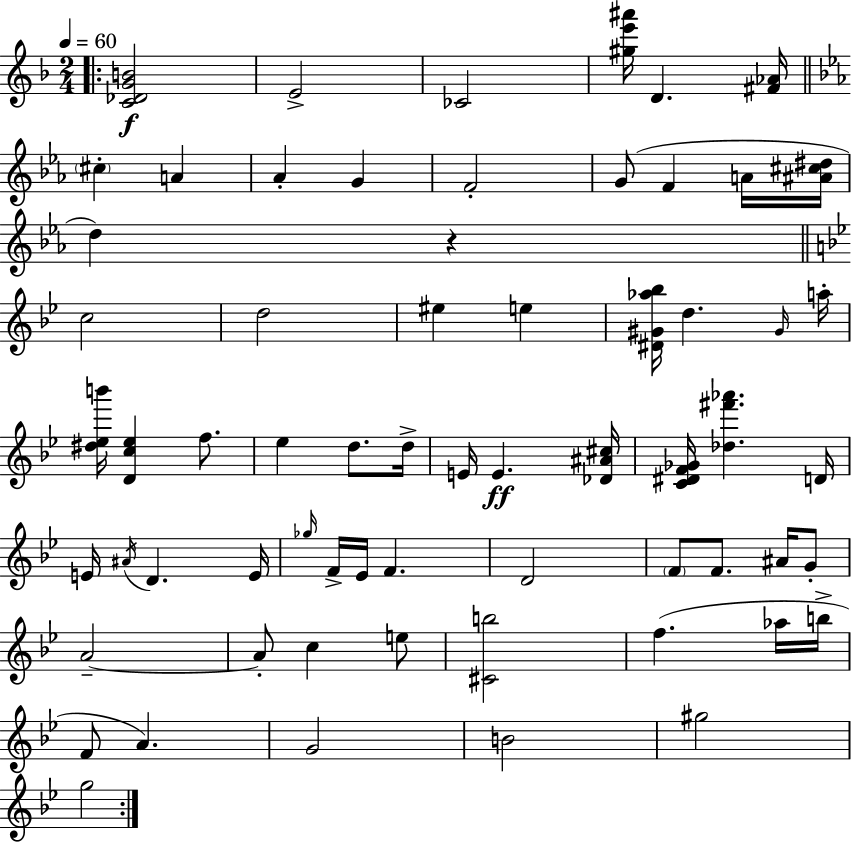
{
  \clef treble
  \numericTimeSignature
  \time 2/4
  \key f \major
  \tempo 4 = 60
  \repeat volta 2 { \bar ".|:" <c' des' g' b'>2\f | e'2-> | ces'2 | <gis'' e''' ais'''>16 d'4. <fis' aes'>16 | \break \bar "||" \break \key ees \major \parenthesize cis''4-. a'4 | aes'4-. g'4 | f'2-. | g'8( f'4 a'16 <ais' cis'' dis''>16 | \break d''4) r4 | \bar "||" \break \key bes \major c''2 | d''2 | eis''4 e''4 | <dis' gis' aes'' bes''>16 d''4. \grace { gis'16 } a''16-. | \break <dis'' ees'' b'''>16 <d' c'' ees''>4 f''8. | ees''4 d''8. d''16-> | e'16 e'4.\ff <des' ais' cis''>16 | <c' dis' f' ges'>16 <des'' fis''' aes'''>4. d'16 | \break e'16 \acciaccatura { ais'16 } d'4. e'16 | \grace { ges''16 } f'16-> ees'16 f'4. | d'2 | \parenthesize f'8 f'8. ais'16 g'8-. | \break a'2--~ | a'8-. c''4 e''8 | <cis' b''>2 | f''4.( aes''16 b''16-> | \break f'8 a'4.) | g'2 | b'2 | gis''2 | \break g''2 | }
}